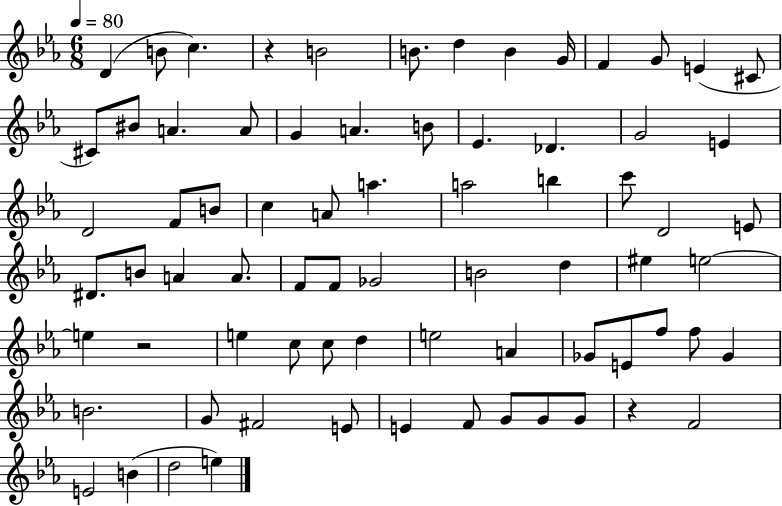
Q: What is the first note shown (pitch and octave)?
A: D4